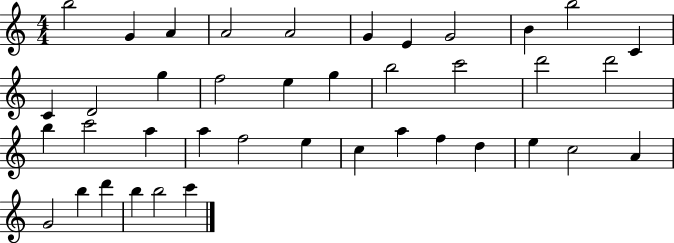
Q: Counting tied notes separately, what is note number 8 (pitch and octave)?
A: G4